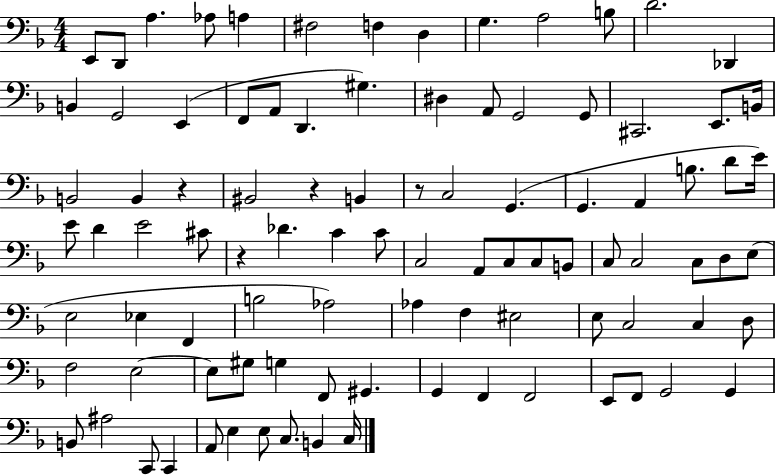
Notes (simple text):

E2/e D2/e A3/q. Ab3/e A3/q F#3/h F3/q D3/q G3/q. A3/h B3/e D4/h. Db2/q B2/q G2/h E2/q F2/e A2/e D2/q. G#3/q. D#3/q A2/e G2/h G2/e C#2/h. E2/e. B2/s B2/h B2/q R/q B#2/h R/q B2/q R/e C3/h G2/q. G2/q. A2/q B3/e. D4/e E4/s E4/e D4/q E4/h C#4/e R/q Db4/q. C4/q C4/e C3/h A2/e C3/e C3/e B2/e C3/e C3/h C3/e D3/e E3/e E3/h Eb3/q F2/q B3/h Ab3/h Ab3/q F3/q E#3/h E3/e C3/h C3/q D3/e F3/h E3/h E3/e G#3/e G3/q F2/e G#2/q. G2/q F2/q F2/h E2/e F2/e G2/h G2/q B2/e A#3/h C2/e C2/q A2/e E3/q E3/e C3/e. B2/q C3/s